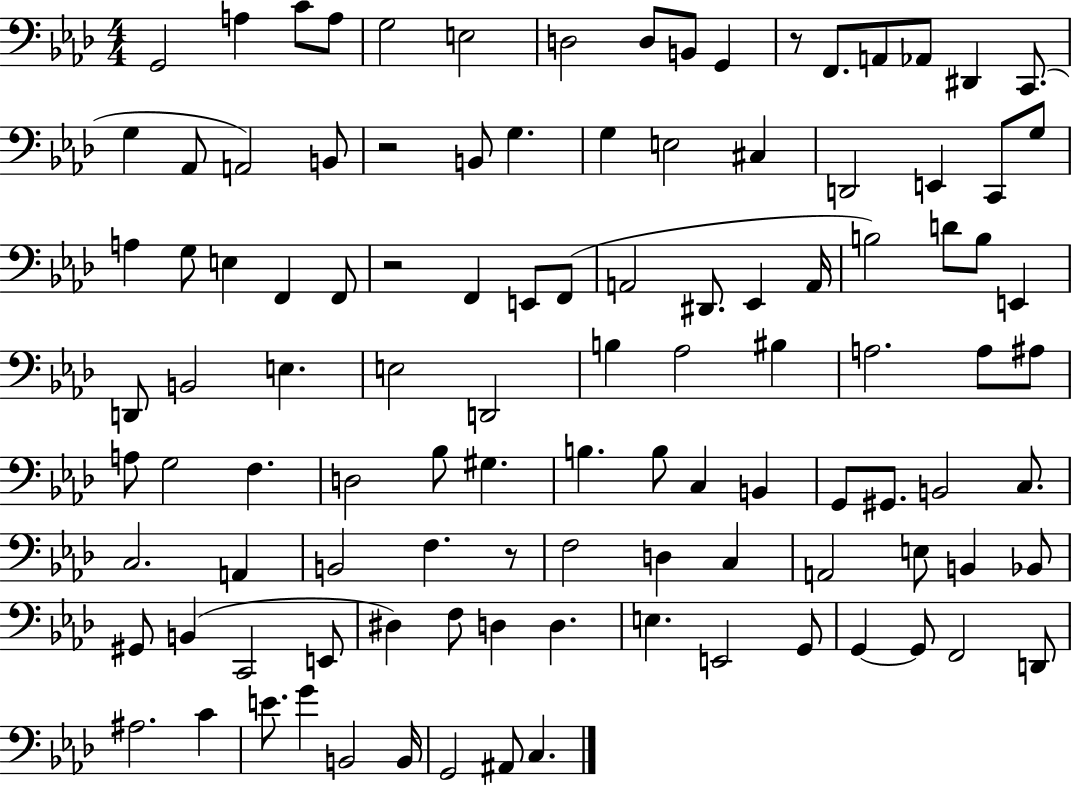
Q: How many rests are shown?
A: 4